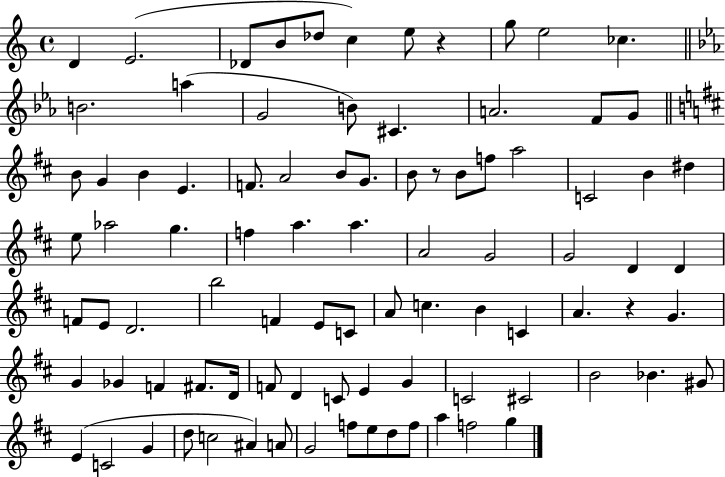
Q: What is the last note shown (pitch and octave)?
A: G5